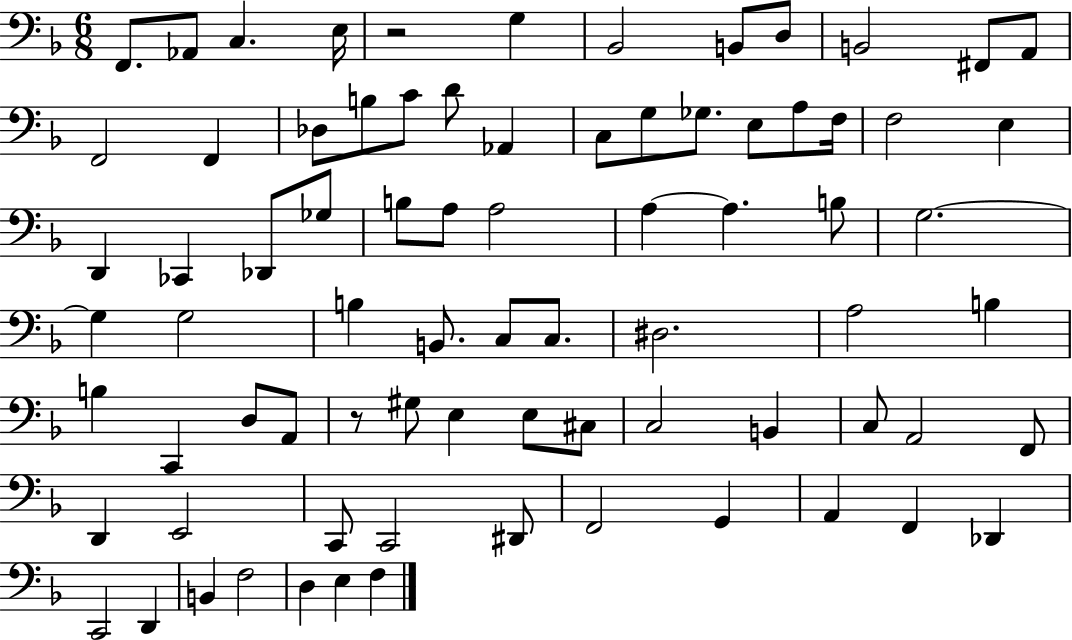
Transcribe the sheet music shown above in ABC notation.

X:1
T:
M:6/8
L:1/8
K:F clef=bass
F,,3/2 _A,, C,3 E,/2 | z4 G,2 | B,,4 =B,, D, | =B,,4 ^F,, A,, |
F,,4 F,,2 | _D, =B, C =D _A,,2 | C, G, _G,3/2 E, A, F,/2 | F,4 E,2 |
D,,2 _C,,2 _D,, _G, | =B, A, A,4 | A,2- A,3 =B, | G,6- |
G,2 G,4 | =B,2 =B,,3/2 C, C,3/2 | ^D,6 | A,4 =B,2 |
=B,2 C,,2 D, A,, | z ^G, E,2 E, ^C, | C,4 =B,,2 | C, A,,4 F,, |
D,,2 E,,4 | C,, C,,4 ^D,, | F,,4 G,,2 | A,,2 F,,2 _D,,2 |
C,,4 D,,2 | =B,,2 F,4 | D,2 E,2 F,2 |]